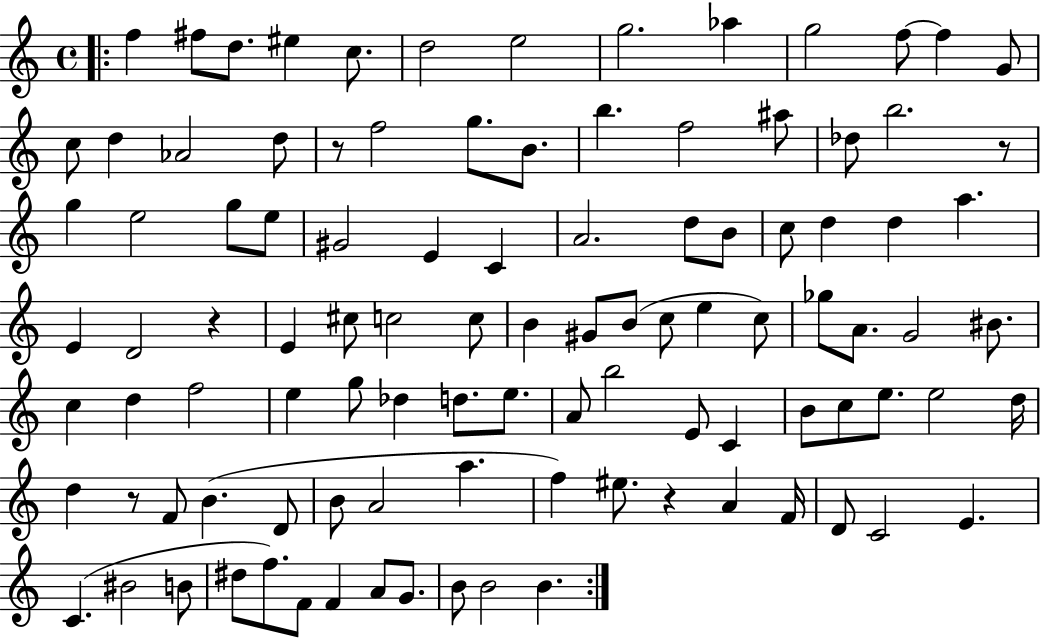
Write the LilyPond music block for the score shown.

{
  \clef treble
  \time 4/4
  \defaultTimeSignature
  \key c \major
  \repeat volta 2 { \bar ".|:" f''4 fis''8 d''8. eis''4 c''8. | d''2 e''2 | g''2. aes''4 | g''2 f''8~ f''4 g'8 | \break c''8 d''4 aes'2 d''8 | r8 f''2 g''8. b'8. | b''4. f''2 ais''8 | des''8 b''2. r8 | \break g''4 e''2 g''8 e''8 | gis'2 e'4 c'4 | a'2. d''8 b'8 | c''8 d''4 d''4 a''4. | \break e'4 d'2 r4 | e'4 cis''8 c''2 c''8 | b'4 gis'8 b'8( c''8 e''4 c''8) | ges''8 a'8. g'2 bis'8. | \break c''4 d''4 f''2 | e''4 g''8 des''4 d''8. e''8. | a'8 b''2 e'8 c'4 | b'8 c''8 e''8. e''2 d''16 | \break d''4 r8 f'8 b'4.( d'8 | b'8 a'2 a''4. | f''4) eis''8. r4 a'4 f'16 | d'8 c'2 e'4. | \break c'4.( bis'2 b'8 | dis''8 f''8.) f'8 f'4 a'8 g'8. | b'8 b'2 b'4. | }
}